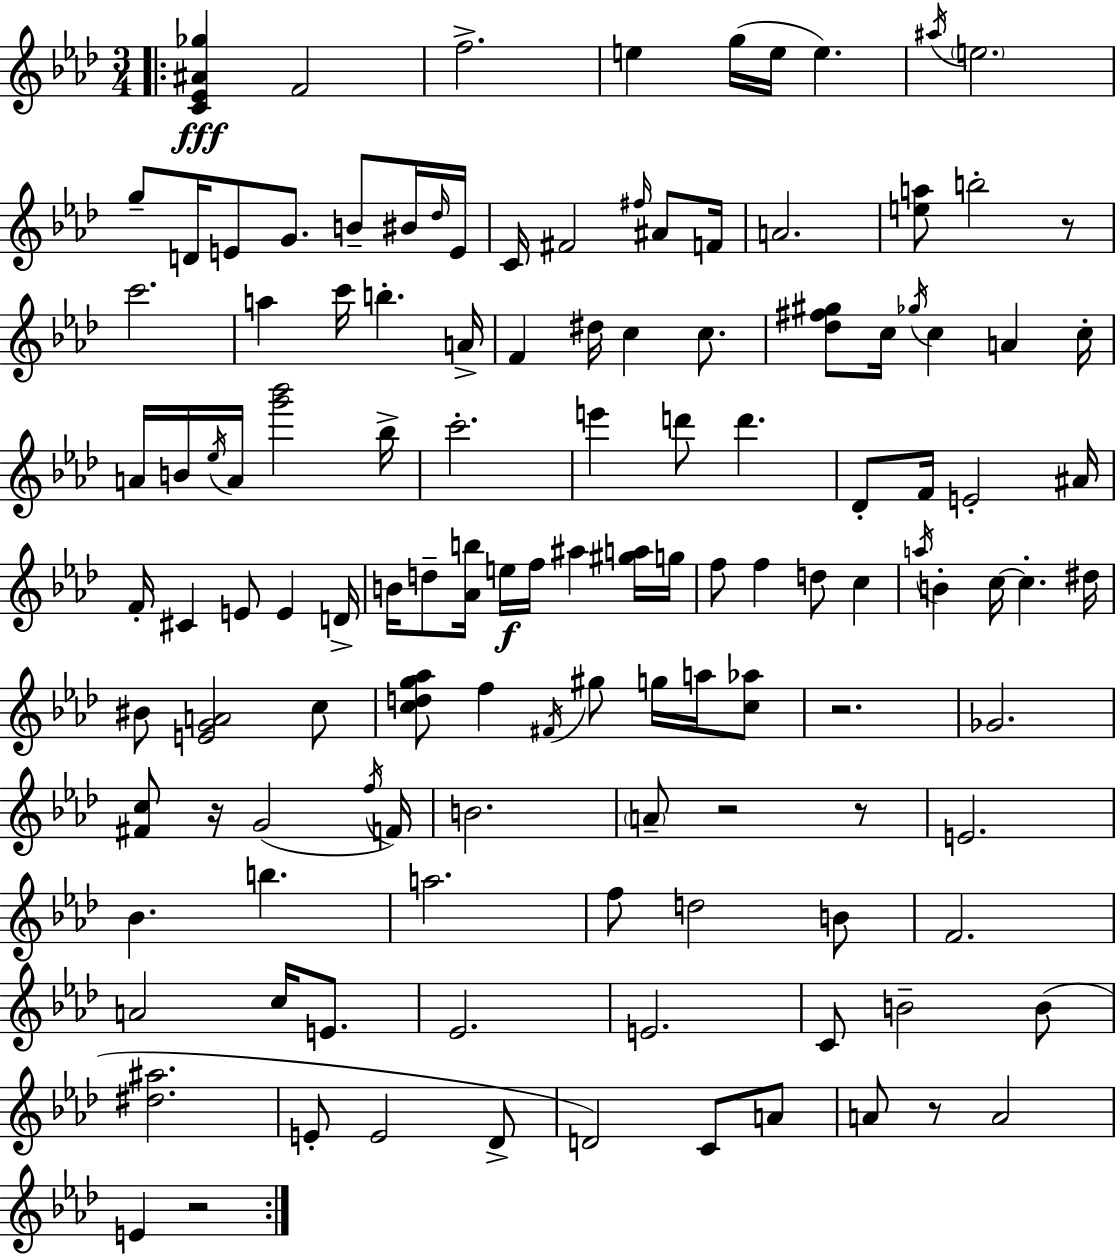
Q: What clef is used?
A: treble